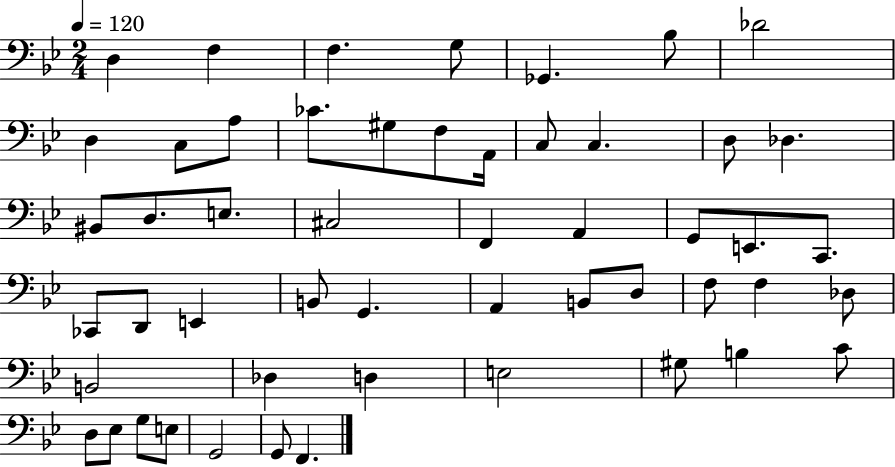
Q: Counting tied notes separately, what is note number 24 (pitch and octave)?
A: A2